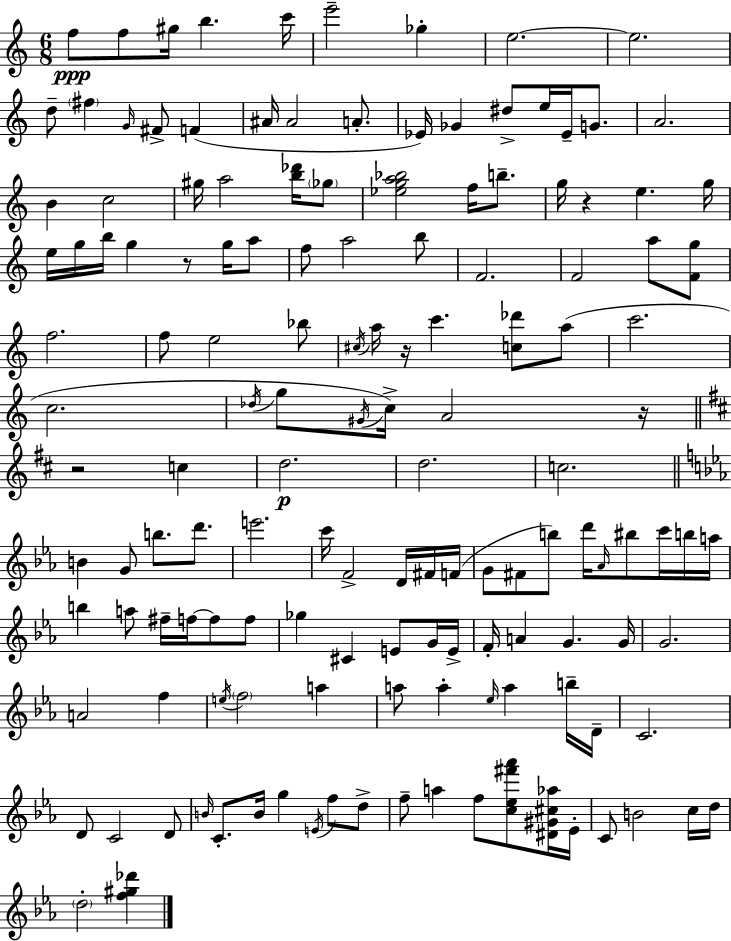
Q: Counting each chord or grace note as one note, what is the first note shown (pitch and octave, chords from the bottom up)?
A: F5